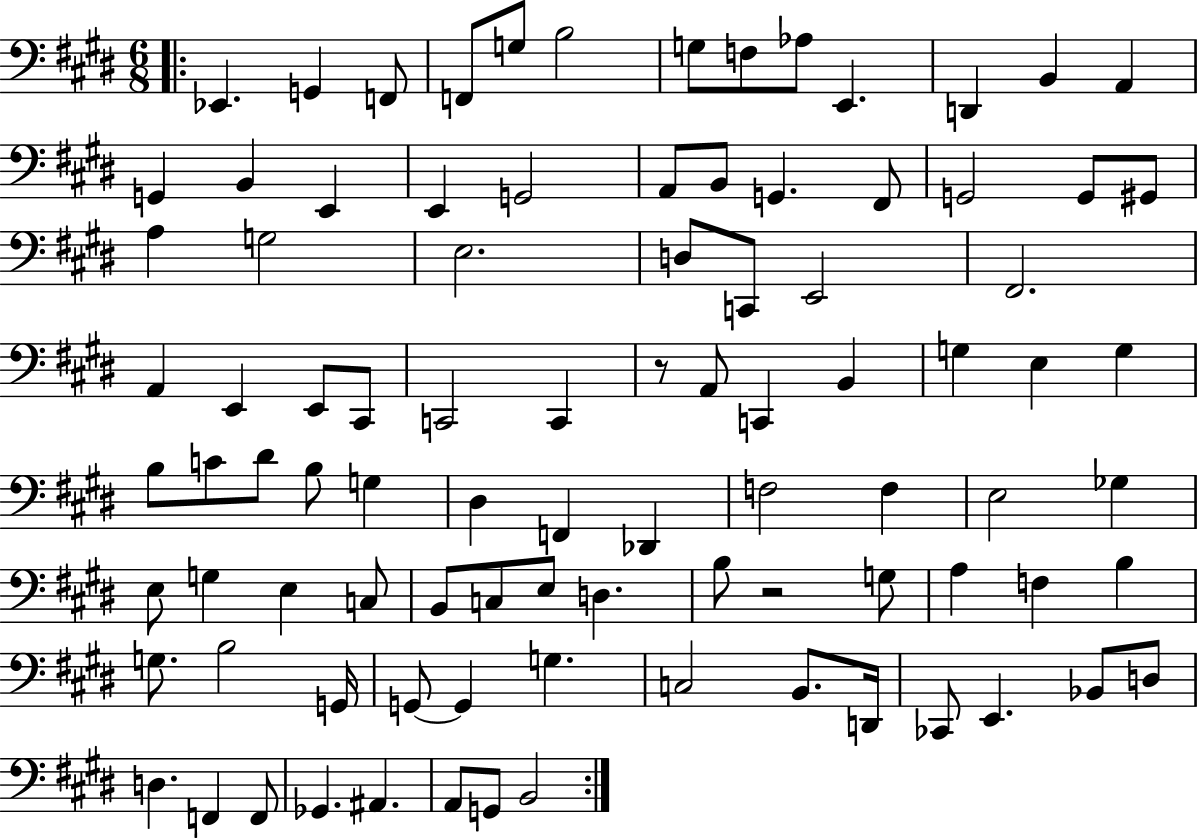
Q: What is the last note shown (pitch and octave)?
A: B2